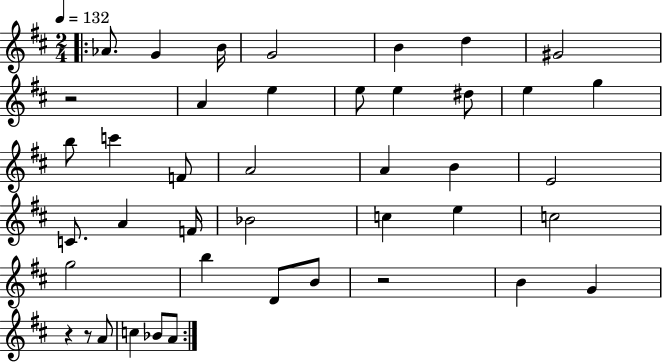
Ab4/e. G4/q B4/s G4/h B4/q D5/q G#4/h R/h A4/q E5/q E5/e E5/q D#5/e E5/q G5/q B5/e C6/q F4/e A4/h A4/q B4/q E4/h C4/e. A4/q F4/s Bb4/h C5/q E5/q C5/h G5/h B5/q D4/e B4/e R/h B4/q G4/q R/q R/e A4/e C5/q Bb4/e A4/e